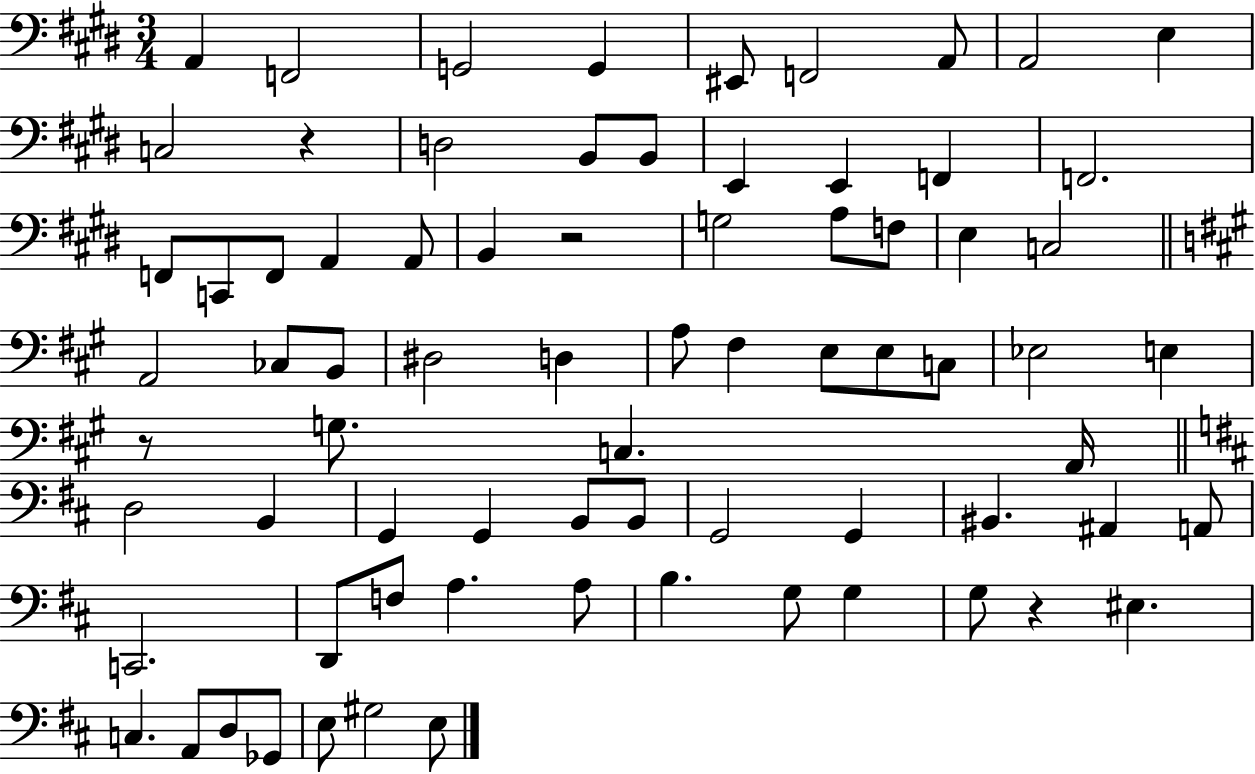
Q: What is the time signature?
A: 3/4